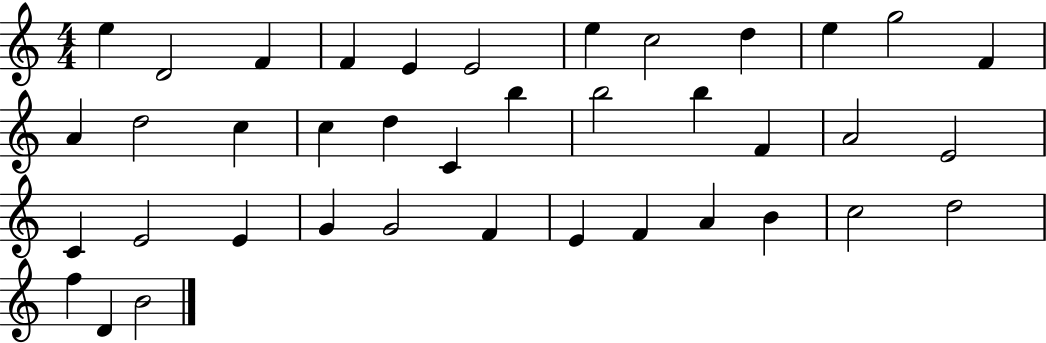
X:1
T:
M:4/4
L:1/8
K:C
e2 D4 F2 | F2 E2 E4 | e2 c4 d2 | e2 g4 F2 |
A2 d4 c2 | c2 d2 C2 b2 | b4 b2 F2 | A4 E4 |
C2 E4 E2 | G2 G4 F2 | E2 F2 A2 B2 | c4 d4 |
f2 D2 B4 |]